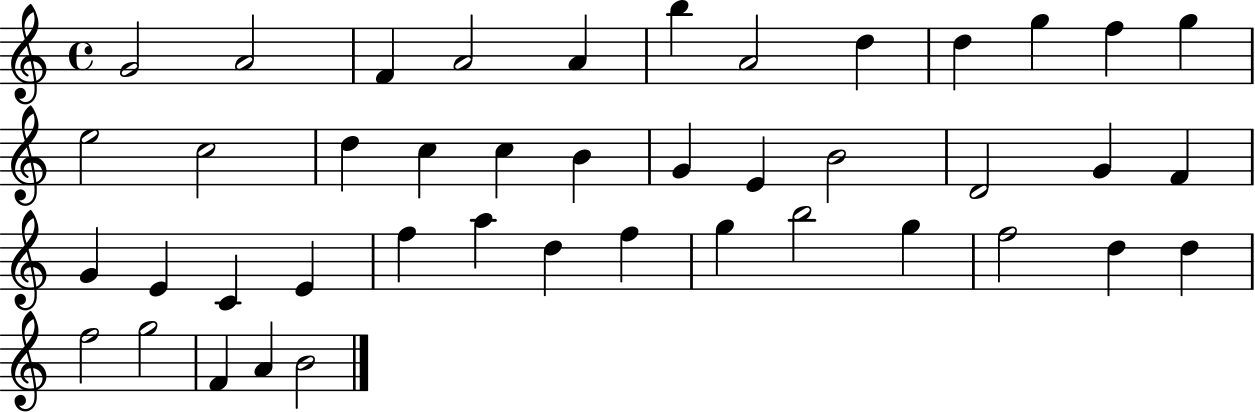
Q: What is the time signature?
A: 4/4